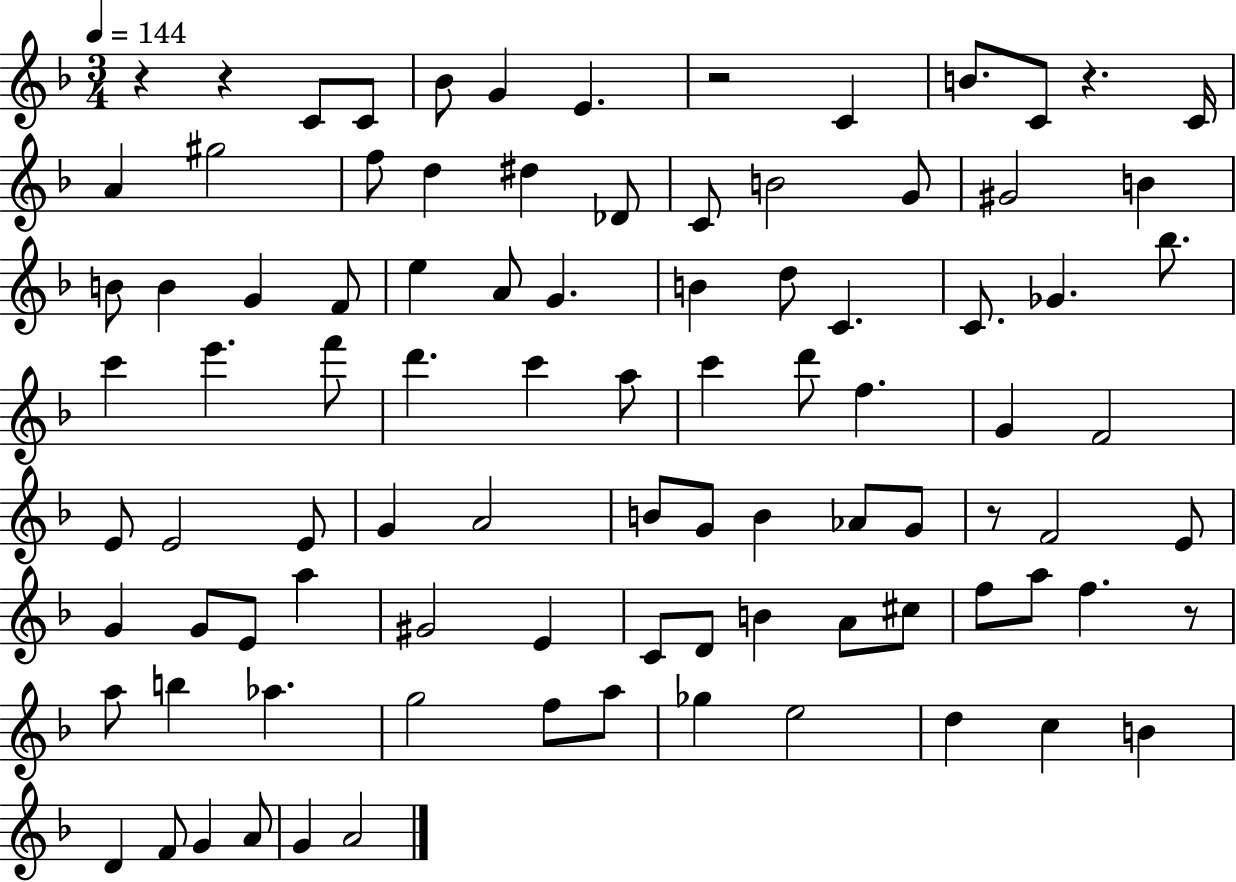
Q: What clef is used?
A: treble